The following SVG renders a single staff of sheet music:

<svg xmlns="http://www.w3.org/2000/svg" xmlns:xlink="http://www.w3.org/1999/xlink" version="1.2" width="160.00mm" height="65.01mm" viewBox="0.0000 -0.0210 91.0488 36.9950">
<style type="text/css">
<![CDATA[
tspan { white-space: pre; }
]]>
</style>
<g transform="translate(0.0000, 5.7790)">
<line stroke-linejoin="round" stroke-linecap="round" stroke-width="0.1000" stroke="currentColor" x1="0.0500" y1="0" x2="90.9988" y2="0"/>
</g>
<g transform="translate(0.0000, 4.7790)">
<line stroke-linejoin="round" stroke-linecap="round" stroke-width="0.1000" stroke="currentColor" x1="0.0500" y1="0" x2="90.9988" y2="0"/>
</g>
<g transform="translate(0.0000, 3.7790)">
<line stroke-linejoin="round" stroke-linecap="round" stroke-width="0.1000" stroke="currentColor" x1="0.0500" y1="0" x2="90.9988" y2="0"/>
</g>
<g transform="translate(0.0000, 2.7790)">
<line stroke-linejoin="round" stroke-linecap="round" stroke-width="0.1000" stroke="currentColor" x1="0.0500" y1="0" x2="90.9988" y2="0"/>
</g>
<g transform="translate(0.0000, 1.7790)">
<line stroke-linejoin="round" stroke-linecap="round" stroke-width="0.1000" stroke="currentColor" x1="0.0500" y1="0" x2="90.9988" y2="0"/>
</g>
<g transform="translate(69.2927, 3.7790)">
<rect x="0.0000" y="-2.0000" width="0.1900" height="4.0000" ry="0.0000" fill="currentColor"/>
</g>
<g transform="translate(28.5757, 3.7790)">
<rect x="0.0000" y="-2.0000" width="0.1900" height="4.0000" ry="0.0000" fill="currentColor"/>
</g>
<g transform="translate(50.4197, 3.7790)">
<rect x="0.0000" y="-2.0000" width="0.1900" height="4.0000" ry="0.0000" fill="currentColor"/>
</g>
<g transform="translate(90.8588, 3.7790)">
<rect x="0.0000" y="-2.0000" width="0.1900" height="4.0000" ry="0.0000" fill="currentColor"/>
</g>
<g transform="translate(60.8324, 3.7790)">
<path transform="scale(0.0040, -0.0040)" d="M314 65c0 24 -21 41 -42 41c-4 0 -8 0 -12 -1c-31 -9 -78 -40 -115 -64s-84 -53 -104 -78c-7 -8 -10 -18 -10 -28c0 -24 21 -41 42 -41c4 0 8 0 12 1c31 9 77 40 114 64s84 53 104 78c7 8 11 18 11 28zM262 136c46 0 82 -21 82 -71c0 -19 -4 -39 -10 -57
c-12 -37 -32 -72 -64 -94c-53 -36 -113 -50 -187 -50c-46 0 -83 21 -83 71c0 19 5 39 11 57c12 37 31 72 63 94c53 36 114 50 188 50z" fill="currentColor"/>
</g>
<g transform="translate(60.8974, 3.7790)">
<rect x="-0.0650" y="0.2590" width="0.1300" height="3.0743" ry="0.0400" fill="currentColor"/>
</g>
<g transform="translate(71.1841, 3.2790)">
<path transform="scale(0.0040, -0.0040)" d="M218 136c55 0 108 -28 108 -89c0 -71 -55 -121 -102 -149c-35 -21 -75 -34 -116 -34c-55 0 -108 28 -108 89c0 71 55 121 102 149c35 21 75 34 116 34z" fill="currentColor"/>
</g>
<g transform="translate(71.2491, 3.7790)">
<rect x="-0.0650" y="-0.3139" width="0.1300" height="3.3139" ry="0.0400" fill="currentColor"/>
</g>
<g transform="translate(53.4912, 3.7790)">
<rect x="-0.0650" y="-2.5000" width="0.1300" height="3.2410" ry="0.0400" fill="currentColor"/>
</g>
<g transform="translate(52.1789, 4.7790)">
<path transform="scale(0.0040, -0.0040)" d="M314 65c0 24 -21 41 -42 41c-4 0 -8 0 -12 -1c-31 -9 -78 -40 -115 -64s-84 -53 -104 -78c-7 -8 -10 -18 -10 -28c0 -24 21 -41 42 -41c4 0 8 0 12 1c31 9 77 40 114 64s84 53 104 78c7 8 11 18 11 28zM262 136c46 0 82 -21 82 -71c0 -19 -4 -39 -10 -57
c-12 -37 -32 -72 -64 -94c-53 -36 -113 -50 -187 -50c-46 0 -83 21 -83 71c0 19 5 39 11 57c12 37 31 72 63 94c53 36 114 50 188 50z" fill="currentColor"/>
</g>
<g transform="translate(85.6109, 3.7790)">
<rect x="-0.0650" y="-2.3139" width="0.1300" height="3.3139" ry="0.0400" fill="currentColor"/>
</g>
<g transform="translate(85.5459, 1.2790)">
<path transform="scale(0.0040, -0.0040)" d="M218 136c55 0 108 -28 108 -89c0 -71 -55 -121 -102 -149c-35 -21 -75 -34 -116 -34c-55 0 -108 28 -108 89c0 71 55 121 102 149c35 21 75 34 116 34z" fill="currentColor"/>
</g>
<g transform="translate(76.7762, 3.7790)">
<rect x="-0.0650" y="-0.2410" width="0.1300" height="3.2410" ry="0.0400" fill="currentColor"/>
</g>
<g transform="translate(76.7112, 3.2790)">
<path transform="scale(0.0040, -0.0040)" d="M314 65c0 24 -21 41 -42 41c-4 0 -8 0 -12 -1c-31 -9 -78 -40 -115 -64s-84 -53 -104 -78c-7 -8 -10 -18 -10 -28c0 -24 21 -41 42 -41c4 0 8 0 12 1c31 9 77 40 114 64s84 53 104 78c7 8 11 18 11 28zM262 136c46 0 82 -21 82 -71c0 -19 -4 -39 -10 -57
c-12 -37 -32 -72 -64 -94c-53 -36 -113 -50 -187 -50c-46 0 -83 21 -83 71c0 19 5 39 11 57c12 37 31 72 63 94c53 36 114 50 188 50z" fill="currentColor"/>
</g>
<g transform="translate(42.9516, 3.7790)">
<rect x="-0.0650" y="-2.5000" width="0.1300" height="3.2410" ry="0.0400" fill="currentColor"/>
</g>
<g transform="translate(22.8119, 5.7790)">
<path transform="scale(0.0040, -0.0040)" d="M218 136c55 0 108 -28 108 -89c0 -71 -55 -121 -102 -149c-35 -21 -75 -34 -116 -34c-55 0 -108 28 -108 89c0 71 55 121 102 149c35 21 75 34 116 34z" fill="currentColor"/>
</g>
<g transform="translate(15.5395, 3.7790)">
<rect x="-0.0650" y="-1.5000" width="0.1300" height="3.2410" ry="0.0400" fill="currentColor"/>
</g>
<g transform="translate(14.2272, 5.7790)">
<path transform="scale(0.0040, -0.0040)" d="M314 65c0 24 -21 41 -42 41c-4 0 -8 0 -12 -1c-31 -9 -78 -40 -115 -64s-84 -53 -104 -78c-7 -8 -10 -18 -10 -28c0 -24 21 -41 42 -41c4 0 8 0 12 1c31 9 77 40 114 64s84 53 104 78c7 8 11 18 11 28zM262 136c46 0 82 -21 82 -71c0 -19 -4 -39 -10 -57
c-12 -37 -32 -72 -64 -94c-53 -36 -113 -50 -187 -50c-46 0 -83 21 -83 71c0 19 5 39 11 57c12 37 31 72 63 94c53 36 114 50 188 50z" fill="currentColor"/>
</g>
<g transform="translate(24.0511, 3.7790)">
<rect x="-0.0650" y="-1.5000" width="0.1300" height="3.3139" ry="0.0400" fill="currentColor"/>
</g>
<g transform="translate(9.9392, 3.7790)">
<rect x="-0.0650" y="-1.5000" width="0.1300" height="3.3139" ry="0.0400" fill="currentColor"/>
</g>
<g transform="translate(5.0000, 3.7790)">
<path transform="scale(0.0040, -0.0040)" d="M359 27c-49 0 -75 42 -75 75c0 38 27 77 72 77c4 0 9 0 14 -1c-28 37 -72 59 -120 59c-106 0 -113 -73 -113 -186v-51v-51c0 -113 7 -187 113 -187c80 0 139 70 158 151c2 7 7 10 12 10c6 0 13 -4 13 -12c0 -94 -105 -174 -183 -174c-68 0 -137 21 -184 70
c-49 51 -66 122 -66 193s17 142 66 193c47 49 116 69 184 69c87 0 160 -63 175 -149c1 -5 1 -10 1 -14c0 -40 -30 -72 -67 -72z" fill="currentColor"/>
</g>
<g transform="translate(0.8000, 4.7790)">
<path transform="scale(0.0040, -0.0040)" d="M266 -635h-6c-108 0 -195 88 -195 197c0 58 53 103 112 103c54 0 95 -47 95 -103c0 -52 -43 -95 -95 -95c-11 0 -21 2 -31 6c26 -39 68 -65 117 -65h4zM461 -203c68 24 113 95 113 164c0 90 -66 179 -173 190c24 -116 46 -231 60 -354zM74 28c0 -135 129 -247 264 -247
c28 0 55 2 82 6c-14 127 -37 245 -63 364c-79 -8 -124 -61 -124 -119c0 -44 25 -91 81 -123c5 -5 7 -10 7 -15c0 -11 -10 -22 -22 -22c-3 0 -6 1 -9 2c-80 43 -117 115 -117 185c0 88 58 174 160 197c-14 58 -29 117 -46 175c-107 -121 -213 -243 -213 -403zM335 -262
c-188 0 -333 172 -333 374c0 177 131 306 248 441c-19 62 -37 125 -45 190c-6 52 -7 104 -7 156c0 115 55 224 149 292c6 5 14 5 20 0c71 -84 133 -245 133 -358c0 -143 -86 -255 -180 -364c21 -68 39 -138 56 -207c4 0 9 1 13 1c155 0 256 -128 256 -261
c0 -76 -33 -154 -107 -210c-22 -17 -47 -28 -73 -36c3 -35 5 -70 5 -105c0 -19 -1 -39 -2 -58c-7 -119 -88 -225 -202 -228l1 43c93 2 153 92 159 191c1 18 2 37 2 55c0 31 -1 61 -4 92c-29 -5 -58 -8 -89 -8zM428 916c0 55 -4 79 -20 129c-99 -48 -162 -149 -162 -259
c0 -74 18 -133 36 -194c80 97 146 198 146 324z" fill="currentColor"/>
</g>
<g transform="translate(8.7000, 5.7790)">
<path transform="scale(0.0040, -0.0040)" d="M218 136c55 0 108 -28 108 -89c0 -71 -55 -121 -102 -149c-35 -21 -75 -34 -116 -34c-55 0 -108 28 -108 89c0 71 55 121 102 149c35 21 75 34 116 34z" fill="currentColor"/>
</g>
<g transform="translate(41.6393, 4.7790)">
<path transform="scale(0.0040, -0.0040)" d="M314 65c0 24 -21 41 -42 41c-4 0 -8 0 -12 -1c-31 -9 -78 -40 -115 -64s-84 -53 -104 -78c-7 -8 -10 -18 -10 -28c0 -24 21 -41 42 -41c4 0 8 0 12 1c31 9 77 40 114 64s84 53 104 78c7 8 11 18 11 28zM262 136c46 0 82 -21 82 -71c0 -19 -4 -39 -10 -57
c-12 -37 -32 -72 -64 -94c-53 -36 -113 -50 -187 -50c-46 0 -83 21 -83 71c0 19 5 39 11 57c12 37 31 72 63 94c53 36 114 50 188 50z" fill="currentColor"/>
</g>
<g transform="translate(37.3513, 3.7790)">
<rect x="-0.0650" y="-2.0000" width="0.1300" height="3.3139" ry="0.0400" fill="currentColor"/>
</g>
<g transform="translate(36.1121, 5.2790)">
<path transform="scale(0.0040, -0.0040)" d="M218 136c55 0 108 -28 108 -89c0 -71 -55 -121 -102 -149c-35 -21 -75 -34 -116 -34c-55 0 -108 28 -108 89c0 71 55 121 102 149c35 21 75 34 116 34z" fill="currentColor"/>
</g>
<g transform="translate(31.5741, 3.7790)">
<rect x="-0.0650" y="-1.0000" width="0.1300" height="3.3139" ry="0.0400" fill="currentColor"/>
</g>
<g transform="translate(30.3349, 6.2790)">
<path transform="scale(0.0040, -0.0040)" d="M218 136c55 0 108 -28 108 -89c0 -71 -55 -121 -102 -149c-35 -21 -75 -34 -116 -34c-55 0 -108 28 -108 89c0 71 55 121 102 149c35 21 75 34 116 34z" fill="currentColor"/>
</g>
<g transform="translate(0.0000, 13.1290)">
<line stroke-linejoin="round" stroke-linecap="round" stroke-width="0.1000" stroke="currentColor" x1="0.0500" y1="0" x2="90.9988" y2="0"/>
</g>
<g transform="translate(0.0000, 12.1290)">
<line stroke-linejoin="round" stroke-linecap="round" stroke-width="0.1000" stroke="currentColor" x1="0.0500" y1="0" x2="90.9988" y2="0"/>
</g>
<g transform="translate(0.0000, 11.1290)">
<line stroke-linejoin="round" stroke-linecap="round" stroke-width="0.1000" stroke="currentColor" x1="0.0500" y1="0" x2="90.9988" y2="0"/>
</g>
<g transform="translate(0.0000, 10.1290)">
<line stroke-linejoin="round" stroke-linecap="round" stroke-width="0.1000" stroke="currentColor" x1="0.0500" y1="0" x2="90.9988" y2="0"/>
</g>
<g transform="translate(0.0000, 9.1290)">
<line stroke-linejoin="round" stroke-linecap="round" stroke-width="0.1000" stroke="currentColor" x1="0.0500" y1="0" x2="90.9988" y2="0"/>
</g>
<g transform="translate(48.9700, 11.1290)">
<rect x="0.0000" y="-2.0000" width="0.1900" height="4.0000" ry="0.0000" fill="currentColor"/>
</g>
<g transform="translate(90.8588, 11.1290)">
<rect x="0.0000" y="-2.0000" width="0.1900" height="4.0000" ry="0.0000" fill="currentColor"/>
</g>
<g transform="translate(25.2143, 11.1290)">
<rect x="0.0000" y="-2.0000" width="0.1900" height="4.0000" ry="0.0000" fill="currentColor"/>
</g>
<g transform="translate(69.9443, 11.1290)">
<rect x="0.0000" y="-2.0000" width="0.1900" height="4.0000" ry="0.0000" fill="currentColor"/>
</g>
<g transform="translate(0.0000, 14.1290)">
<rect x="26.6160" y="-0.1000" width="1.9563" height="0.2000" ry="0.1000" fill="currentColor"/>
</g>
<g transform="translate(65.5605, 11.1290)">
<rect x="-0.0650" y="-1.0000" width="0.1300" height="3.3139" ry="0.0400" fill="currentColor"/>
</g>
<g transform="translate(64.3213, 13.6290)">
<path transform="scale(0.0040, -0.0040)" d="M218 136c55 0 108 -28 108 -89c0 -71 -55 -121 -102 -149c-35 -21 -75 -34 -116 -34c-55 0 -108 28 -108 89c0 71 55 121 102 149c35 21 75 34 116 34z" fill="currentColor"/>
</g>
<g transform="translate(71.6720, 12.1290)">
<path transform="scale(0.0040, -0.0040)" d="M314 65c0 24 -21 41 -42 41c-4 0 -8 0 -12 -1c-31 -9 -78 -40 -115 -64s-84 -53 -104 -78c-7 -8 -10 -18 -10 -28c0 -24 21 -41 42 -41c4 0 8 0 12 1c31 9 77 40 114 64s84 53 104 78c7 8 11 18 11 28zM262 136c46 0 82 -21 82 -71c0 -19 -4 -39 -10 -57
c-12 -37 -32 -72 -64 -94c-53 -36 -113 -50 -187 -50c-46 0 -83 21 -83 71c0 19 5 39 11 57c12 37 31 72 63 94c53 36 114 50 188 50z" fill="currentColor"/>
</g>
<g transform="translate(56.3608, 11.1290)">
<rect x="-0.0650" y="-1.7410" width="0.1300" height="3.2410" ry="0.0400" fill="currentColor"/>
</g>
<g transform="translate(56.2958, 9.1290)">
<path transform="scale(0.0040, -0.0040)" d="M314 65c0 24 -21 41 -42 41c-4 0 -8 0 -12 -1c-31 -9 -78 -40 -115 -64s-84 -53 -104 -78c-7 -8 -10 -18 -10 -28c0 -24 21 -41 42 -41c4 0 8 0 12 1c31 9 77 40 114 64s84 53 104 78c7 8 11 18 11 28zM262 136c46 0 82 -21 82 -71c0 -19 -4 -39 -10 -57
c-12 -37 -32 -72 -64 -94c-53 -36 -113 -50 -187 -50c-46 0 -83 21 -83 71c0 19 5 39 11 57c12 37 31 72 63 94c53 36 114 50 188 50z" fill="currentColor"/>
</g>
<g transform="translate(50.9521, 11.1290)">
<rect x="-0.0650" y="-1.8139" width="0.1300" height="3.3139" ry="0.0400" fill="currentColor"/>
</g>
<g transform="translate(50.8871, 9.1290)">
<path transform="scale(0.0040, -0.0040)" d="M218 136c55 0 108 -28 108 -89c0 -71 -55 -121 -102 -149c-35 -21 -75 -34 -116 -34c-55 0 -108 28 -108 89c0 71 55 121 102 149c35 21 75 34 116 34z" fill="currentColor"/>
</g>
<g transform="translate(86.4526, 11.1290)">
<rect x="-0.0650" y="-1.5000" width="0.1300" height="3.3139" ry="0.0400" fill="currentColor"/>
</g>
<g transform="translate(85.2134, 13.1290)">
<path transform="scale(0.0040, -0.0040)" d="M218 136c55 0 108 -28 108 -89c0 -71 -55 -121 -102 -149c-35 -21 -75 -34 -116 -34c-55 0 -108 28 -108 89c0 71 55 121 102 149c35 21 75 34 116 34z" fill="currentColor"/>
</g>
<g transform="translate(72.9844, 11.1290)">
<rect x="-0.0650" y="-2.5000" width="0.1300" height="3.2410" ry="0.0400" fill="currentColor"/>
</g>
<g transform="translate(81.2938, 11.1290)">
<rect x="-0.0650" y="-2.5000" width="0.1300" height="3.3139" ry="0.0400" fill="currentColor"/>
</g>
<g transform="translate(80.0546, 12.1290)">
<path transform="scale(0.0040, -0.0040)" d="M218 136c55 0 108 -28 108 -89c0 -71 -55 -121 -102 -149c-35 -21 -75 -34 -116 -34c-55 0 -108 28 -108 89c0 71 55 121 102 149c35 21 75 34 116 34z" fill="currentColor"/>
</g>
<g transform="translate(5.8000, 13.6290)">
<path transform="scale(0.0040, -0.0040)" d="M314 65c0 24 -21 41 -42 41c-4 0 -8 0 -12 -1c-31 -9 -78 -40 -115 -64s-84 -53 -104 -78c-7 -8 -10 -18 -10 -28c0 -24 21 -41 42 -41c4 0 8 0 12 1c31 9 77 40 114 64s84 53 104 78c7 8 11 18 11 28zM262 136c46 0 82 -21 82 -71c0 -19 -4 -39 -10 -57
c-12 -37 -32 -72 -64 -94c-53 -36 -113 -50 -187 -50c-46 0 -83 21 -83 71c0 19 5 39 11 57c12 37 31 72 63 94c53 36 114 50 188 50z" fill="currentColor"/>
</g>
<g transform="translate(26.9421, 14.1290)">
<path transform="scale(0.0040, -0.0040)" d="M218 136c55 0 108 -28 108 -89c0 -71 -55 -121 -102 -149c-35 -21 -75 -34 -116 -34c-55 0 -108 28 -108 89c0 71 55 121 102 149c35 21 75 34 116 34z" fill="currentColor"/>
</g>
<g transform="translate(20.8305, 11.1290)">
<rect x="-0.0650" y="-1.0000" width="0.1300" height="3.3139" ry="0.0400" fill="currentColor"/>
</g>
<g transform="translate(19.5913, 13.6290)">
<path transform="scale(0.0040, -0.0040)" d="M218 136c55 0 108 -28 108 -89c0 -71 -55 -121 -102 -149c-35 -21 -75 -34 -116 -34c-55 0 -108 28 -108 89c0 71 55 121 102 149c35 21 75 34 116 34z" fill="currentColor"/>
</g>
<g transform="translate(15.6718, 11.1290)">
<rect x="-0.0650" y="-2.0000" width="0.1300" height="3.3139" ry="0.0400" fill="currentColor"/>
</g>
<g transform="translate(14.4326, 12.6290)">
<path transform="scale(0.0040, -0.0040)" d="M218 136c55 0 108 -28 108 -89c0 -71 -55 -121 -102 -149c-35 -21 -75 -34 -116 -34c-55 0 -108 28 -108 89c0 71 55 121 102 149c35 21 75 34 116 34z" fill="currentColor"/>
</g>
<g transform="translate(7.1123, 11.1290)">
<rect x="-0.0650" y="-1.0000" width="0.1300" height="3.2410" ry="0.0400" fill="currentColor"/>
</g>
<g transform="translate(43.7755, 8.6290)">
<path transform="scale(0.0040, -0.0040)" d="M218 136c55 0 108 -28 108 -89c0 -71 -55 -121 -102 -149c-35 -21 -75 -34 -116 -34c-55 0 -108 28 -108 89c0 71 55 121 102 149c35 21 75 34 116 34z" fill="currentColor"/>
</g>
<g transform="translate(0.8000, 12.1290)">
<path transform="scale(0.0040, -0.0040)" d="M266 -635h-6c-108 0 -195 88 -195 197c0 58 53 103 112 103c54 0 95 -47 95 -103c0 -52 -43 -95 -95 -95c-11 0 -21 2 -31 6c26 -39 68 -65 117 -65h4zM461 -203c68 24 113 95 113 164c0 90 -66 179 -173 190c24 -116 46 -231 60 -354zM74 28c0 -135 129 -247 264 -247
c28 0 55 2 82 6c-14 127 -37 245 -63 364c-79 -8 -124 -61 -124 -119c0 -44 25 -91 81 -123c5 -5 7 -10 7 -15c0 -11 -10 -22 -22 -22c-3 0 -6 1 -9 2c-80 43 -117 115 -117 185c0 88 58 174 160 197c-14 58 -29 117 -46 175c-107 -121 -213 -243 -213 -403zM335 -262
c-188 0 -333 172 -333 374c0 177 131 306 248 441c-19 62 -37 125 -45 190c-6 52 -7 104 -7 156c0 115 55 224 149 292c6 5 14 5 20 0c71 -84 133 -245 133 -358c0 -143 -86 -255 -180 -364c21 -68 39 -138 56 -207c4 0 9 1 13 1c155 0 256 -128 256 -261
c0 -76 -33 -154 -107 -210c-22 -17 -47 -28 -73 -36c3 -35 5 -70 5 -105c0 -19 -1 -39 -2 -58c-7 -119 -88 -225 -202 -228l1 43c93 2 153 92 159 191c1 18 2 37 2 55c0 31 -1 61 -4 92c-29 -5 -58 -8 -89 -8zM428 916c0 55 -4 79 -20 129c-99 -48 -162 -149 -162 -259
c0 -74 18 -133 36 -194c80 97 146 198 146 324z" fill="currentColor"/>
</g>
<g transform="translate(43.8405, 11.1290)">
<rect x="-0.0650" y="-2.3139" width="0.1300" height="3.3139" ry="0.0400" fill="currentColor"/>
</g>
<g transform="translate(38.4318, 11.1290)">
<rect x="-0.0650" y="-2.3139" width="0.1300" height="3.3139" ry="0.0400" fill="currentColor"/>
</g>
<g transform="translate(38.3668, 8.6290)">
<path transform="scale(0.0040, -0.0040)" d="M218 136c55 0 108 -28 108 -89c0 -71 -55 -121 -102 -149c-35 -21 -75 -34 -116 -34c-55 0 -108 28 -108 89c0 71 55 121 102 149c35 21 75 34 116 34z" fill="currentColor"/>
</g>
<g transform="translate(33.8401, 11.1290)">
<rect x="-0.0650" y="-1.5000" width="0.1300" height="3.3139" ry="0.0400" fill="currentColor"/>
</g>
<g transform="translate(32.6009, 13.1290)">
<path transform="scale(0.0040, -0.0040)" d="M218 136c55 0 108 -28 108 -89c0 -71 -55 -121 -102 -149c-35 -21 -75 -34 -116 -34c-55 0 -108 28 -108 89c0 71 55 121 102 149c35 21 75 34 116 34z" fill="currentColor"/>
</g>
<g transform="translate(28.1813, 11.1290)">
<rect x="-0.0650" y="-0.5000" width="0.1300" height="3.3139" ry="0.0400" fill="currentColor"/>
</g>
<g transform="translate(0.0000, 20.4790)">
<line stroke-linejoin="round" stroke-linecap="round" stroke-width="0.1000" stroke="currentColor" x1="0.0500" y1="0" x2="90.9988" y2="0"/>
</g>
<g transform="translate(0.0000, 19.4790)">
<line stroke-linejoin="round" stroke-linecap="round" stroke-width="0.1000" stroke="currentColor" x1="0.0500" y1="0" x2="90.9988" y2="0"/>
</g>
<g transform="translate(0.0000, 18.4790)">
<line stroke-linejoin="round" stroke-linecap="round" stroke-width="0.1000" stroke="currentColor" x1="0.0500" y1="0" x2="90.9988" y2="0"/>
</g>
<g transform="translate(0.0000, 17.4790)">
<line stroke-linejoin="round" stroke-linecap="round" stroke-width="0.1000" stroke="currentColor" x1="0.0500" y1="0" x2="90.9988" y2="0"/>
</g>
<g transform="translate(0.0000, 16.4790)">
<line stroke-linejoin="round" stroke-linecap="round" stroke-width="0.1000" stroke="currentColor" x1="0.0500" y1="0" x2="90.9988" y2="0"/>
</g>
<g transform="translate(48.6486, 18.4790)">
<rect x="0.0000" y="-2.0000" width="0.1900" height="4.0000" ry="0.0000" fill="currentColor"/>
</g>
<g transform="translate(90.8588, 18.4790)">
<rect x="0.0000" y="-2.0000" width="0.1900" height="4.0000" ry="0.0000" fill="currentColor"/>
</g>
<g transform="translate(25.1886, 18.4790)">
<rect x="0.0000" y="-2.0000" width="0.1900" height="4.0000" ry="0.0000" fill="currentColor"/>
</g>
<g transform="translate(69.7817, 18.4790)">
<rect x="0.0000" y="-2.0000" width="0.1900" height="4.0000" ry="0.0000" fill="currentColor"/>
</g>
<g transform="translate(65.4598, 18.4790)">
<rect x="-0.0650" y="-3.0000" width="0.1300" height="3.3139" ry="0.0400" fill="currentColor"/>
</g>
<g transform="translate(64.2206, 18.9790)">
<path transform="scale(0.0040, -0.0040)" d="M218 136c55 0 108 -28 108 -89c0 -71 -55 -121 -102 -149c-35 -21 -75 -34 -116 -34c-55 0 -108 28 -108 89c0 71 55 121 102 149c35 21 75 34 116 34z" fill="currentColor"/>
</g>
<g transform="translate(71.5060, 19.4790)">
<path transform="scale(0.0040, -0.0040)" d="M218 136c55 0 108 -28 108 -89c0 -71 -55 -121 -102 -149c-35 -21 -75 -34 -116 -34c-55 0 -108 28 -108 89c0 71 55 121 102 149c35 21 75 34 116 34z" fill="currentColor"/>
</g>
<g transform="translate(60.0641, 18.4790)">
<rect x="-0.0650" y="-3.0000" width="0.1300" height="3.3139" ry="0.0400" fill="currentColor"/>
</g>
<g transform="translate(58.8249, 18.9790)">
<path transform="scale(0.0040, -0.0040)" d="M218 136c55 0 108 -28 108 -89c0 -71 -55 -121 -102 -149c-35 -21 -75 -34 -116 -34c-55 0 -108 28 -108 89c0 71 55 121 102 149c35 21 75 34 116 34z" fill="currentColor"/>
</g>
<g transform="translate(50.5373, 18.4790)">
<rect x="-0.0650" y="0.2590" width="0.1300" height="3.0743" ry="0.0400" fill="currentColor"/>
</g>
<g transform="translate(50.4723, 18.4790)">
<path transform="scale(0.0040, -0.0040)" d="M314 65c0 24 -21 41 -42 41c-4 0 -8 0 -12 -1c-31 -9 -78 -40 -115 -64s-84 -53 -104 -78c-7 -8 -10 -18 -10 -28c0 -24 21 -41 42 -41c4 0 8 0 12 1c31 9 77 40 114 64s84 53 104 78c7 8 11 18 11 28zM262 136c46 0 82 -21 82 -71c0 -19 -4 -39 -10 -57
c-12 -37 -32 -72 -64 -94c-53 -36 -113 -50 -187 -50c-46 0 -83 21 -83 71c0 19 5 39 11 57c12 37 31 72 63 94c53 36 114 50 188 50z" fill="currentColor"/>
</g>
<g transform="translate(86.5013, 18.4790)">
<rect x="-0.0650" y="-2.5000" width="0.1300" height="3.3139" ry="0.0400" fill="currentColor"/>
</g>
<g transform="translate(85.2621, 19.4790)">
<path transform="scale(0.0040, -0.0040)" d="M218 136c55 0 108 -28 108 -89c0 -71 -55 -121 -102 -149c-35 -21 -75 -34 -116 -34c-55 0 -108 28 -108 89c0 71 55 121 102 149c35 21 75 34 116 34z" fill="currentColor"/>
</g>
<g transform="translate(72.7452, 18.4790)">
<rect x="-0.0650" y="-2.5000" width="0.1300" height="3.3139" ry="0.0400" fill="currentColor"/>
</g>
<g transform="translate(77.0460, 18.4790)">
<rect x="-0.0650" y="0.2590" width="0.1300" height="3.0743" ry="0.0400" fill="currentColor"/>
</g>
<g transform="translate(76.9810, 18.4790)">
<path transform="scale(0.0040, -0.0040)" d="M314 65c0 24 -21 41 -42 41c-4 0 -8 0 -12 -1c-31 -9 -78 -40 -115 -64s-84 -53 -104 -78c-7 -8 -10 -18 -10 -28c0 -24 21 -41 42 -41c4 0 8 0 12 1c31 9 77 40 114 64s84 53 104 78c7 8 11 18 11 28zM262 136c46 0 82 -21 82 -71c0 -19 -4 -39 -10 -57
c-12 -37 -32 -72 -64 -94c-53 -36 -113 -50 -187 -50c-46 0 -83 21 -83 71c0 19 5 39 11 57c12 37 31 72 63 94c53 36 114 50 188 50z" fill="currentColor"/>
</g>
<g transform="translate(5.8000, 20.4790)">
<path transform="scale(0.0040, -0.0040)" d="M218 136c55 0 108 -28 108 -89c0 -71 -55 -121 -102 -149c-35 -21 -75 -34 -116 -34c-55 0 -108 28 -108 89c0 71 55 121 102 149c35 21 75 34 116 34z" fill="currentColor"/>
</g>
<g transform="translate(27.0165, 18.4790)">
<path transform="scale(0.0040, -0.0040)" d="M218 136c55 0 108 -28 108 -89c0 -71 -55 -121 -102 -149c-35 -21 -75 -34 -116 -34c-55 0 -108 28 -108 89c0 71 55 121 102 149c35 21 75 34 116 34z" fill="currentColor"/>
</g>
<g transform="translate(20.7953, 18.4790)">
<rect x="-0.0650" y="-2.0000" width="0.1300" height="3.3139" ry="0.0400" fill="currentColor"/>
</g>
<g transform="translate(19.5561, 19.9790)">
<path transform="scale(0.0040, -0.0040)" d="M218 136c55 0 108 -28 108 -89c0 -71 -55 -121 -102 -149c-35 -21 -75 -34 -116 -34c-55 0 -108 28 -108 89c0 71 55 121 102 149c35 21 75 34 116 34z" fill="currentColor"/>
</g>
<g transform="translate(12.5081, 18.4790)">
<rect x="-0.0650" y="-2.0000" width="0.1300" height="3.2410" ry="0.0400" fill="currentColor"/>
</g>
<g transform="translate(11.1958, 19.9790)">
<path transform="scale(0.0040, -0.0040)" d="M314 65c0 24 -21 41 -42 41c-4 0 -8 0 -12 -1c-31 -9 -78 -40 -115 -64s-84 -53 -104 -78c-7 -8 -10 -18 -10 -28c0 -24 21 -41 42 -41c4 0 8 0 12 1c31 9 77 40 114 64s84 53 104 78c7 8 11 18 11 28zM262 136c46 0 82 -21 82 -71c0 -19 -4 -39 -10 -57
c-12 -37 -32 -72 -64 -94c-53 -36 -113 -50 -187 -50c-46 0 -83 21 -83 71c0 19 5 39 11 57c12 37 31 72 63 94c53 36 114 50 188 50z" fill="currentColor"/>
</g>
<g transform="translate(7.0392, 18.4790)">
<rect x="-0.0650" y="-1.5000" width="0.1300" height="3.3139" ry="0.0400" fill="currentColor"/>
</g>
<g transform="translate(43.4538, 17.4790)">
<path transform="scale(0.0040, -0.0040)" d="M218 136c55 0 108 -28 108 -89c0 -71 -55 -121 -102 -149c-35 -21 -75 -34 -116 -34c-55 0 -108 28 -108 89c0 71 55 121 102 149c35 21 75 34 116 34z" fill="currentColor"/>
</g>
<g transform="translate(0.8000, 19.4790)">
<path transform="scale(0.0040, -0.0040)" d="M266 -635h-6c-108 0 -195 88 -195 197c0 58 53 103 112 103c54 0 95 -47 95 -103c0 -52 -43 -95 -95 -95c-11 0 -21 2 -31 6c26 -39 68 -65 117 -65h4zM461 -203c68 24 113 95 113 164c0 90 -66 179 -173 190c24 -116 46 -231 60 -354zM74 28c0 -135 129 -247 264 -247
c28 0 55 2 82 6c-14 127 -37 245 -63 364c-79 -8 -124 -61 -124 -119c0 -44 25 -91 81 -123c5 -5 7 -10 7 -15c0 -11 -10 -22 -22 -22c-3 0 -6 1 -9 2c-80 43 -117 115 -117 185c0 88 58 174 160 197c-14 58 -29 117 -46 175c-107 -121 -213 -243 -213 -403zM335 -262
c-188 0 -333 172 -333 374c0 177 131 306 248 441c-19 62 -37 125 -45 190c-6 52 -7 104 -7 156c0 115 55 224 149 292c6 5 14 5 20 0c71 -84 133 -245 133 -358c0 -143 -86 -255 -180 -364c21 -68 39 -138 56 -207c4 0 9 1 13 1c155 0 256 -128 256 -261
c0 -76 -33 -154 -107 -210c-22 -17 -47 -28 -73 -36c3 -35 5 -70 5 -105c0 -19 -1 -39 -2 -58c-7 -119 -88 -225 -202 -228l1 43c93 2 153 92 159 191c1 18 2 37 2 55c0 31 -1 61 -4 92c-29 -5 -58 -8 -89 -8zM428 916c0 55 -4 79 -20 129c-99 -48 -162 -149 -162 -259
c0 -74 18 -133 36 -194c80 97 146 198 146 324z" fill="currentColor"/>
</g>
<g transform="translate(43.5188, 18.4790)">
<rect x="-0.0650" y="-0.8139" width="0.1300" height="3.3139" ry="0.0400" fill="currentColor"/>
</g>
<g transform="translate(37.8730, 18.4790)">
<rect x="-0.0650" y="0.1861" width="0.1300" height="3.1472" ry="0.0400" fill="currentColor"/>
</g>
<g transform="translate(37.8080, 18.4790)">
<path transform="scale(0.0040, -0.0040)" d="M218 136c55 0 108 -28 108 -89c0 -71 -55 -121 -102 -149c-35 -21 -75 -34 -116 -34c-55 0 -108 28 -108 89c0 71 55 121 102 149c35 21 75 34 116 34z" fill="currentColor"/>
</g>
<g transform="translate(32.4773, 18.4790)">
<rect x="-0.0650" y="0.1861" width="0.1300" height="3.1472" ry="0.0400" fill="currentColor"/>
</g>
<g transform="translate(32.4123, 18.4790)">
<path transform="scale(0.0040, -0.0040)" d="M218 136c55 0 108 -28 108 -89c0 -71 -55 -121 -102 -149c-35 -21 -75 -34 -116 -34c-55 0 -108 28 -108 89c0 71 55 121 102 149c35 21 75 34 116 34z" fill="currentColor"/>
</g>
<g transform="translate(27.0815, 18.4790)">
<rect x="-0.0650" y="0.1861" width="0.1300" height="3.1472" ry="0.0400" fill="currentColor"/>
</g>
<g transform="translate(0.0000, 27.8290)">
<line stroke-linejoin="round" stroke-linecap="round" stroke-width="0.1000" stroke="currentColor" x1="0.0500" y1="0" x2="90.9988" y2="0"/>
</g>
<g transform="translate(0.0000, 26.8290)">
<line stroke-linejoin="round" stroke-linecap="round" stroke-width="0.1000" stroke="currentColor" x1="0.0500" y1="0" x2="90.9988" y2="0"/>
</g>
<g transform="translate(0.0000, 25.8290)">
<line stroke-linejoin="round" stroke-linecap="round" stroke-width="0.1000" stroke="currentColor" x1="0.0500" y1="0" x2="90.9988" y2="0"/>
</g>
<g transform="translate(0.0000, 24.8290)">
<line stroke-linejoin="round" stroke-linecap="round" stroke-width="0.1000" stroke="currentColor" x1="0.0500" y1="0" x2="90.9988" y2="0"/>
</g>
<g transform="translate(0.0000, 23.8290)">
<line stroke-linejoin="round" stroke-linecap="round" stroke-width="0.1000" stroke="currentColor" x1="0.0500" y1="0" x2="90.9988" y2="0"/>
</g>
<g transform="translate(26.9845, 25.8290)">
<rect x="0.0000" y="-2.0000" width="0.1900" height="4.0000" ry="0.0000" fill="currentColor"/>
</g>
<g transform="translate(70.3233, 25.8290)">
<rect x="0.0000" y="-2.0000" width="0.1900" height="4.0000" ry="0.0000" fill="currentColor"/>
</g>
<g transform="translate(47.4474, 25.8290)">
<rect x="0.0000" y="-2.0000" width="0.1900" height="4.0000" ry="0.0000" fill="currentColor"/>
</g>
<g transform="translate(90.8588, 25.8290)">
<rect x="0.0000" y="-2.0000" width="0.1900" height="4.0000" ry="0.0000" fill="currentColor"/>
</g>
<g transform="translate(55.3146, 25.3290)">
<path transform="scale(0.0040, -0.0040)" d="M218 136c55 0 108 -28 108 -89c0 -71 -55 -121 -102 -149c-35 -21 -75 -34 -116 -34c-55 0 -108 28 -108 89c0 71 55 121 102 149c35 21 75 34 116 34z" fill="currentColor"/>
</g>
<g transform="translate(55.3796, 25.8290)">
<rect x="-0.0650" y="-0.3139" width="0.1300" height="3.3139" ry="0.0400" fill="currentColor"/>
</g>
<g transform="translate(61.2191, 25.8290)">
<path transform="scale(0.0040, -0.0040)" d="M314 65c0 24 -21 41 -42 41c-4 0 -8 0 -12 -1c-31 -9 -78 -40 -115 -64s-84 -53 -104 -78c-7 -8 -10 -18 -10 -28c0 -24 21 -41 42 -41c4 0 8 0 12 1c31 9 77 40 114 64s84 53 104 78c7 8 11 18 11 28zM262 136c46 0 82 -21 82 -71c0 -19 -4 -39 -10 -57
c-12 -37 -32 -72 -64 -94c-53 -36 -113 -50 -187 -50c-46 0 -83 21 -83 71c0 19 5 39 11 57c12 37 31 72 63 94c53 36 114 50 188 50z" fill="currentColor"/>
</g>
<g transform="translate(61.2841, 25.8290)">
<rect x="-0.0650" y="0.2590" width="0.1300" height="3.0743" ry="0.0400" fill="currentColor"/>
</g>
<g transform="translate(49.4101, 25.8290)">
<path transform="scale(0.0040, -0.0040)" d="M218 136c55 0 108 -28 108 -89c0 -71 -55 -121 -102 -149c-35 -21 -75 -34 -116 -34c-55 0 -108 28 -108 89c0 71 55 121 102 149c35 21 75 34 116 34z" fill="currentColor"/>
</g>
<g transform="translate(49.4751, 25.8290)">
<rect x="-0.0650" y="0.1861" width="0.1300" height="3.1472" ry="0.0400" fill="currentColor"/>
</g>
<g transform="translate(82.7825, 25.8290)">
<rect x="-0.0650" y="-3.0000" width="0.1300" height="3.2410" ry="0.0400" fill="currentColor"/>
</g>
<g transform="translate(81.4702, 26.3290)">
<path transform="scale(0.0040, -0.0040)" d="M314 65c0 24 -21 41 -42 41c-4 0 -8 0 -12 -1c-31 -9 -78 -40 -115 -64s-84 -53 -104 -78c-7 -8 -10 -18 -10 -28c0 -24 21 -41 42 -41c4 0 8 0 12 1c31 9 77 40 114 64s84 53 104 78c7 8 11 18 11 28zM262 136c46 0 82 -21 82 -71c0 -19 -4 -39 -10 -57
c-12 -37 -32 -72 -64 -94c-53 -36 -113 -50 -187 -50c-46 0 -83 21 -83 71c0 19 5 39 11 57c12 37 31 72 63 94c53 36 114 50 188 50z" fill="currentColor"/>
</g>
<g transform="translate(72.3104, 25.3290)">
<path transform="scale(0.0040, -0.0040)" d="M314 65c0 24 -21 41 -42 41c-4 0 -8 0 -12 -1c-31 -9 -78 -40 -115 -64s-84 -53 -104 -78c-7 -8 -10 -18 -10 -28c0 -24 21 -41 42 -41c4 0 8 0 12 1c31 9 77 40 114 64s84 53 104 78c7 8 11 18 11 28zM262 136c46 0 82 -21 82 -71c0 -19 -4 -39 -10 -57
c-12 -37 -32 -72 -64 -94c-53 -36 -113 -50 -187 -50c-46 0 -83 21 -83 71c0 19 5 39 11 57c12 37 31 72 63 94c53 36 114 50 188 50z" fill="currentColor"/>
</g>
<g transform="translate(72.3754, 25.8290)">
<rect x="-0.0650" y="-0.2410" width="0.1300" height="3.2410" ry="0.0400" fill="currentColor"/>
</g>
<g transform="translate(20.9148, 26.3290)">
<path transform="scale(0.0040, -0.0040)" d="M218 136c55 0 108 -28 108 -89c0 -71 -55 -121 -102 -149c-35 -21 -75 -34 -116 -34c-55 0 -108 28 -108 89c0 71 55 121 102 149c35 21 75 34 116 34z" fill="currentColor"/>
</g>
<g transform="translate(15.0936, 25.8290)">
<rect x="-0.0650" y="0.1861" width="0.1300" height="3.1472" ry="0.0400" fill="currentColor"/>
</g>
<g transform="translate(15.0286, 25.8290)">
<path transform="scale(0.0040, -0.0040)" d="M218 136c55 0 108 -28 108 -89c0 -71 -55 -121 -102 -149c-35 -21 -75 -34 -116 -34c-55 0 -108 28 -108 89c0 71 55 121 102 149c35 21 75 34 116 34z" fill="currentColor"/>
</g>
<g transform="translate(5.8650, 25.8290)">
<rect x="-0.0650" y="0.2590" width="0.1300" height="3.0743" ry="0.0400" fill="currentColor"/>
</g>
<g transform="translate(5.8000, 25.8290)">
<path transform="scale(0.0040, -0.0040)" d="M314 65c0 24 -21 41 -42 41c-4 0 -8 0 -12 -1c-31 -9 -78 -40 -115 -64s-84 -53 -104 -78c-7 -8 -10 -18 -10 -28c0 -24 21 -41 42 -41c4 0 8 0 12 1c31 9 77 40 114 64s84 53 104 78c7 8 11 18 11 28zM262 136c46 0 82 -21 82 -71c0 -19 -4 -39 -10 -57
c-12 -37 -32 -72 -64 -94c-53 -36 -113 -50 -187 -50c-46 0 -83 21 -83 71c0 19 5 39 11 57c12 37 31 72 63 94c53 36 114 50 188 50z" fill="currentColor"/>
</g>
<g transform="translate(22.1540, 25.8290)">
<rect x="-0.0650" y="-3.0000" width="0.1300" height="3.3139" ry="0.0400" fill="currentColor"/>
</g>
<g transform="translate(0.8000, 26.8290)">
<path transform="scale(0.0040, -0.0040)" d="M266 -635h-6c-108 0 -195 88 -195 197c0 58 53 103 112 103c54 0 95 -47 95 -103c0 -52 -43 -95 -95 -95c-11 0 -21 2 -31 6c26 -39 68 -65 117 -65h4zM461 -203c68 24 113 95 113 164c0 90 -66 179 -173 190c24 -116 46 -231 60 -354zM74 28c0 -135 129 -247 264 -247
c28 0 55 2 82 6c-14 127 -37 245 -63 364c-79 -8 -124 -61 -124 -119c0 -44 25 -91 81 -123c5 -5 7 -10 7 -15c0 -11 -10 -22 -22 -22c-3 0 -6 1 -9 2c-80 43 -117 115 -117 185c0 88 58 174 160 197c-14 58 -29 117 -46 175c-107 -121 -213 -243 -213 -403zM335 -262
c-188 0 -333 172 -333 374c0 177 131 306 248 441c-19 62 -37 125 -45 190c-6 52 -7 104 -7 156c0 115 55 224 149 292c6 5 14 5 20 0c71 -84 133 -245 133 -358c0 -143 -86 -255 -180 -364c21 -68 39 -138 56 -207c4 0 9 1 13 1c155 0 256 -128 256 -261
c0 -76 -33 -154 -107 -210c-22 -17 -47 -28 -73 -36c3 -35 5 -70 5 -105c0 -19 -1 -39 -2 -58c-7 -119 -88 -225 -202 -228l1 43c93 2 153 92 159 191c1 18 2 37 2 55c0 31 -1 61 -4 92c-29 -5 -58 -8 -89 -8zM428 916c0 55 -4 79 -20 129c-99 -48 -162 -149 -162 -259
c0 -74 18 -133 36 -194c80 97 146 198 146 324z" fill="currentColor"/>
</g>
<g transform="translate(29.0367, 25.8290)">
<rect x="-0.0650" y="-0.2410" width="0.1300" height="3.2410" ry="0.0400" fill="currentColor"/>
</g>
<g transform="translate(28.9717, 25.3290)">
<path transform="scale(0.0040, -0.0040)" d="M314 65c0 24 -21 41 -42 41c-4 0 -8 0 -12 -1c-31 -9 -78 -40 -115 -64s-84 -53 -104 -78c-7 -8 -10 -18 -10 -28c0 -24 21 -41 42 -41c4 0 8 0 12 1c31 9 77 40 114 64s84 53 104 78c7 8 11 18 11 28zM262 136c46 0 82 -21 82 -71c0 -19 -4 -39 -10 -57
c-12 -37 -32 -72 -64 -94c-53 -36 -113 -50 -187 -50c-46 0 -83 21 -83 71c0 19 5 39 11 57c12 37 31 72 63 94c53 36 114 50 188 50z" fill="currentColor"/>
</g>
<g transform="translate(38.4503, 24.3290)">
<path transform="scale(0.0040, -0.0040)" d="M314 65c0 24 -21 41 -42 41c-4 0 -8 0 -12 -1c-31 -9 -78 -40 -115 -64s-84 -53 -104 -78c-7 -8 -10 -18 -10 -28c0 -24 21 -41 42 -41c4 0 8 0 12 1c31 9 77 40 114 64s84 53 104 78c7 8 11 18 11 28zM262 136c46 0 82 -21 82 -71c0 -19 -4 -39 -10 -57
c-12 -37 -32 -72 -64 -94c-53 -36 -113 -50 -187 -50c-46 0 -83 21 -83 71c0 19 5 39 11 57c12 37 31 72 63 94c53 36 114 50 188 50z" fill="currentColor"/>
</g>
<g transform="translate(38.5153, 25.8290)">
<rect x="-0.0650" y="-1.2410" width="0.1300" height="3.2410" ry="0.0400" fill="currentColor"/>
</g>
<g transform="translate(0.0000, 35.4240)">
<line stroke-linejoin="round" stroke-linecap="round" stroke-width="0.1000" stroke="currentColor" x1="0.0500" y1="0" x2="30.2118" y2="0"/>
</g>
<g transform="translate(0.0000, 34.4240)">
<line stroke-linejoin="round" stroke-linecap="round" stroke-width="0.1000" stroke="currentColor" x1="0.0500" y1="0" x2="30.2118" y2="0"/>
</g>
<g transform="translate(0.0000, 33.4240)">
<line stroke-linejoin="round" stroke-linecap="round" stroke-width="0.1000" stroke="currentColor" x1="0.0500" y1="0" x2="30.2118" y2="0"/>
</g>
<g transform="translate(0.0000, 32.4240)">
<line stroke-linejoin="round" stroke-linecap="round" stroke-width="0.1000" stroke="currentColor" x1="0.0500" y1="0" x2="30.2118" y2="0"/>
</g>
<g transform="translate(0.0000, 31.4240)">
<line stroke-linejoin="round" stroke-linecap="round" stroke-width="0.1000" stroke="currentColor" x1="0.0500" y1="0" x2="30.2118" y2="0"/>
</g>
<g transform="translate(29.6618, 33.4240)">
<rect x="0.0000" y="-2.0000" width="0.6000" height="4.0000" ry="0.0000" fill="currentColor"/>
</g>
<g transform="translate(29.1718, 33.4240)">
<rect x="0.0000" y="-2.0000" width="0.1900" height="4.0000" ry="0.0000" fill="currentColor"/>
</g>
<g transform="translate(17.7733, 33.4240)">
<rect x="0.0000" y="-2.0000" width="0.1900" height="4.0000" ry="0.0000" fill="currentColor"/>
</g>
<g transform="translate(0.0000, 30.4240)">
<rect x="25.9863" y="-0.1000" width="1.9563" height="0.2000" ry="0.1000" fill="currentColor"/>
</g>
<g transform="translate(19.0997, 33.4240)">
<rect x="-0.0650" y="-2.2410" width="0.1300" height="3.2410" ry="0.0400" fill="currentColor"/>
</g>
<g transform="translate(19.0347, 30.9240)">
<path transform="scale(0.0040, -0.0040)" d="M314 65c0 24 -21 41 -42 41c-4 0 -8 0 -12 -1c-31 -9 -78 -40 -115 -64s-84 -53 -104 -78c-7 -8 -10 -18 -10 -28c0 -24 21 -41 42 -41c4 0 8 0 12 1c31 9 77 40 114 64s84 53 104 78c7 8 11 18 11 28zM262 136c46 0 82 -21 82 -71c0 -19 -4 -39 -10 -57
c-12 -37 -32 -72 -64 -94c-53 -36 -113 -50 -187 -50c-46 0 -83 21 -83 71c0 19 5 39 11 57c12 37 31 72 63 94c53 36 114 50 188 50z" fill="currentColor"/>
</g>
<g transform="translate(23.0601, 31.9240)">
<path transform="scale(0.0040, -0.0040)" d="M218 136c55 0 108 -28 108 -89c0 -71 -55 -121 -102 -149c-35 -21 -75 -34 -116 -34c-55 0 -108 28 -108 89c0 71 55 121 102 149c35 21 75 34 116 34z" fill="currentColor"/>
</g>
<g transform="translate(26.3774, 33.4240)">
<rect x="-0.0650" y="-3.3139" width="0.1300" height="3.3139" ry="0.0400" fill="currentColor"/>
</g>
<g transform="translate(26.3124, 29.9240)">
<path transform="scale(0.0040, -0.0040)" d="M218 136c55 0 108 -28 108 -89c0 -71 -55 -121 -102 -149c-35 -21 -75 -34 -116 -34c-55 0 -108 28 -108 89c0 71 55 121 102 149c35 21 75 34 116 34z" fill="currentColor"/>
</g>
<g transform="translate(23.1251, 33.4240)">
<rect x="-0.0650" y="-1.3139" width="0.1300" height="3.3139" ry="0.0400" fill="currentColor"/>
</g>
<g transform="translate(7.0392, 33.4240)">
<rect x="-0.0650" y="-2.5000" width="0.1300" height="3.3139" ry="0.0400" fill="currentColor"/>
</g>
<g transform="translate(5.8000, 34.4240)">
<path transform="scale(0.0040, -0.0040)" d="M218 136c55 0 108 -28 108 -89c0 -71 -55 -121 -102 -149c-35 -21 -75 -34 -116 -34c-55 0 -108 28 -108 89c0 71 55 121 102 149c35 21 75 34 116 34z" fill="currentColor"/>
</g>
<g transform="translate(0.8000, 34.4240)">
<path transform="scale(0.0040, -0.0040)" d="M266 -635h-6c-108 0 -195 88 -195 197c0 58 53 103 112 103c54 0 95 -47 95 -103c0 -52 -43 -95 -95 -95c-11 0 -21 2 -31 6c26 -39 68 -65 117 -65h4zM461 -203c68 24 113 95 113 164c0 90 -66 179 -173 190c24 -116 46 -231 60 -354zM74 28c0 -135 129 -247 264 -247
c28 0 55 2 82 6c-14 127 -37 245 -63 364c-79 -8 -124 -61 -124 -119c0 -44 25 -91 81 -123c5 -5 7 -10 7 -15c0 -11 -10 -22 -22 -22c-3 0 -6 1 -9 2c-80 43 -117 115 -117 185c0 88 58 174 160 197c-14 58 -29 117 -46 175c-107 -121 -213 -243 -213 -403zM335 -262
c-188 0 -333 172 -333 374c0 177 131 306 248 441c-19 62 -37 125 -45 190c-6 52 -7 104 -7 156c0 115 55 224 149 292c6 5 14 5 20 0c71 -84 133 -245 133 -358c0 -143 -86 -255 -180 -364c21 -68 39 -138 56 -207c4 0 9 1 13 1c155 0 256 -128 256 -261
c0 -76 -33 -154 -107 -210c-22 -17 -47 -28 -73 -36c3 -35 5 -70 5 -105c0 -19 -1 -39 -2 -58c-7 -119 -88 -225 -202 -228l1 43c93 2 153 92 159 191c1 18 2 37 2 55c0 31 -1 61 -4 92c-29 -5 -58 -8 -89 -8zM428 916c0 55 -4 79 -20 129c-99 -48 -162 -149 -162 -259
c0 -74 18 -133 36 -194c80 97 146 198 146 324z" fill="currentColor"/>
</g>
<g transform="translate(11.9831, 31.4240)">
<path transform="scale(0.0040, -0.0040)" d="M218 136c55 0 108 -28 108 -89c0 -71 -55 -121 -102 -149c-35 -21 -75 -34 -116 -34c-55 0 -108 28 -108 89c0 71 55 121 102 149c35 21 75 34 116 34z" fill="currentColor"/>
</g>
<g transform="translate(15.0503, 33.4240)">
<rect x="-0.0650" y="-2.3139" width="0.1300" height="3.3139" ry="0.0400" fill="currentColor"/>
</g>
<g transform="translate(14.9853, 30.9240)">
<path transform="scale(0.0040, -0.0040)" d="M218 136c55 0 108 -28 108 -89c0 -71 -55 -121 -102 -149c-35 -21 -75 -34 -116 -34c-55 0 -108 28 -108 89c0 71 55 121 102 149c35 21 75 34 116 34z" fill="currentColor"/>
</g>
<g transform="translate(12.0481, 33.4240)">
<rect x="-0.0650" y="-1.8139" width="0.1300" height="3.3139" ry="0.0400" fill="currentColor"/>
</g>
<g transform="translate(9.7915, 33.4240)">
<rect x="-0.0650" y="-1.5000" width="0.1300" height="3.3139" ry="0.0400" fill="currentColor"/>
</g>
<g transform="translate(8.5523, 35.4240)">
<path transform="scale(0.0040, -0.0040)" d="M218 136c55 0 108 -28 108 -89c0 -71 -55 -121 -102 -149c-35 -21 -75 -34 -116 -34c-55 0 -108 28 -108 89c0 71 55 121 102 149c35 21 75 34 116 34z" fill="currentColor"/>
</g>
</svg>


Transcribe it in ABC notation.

X:1
T:
M:C
L:1/8
K:C
E2 E4 E2 | D2 F2 G4 | G4 B4 | c2 c4 g2 |
D4 F2 D2 | C2 E2 g2 g2 | f2 f4 D2 | G4 G2 E2 |
E2 F4 F2 | B2 B2 B2 d2 | B4 A2 A2 | G2 B4 G2 |
B4 B2 A2 | c4 e4 | B2 c2 B4 | c4 A4 |
G2 E2 f2 g2 | g4 e2 b2 |]